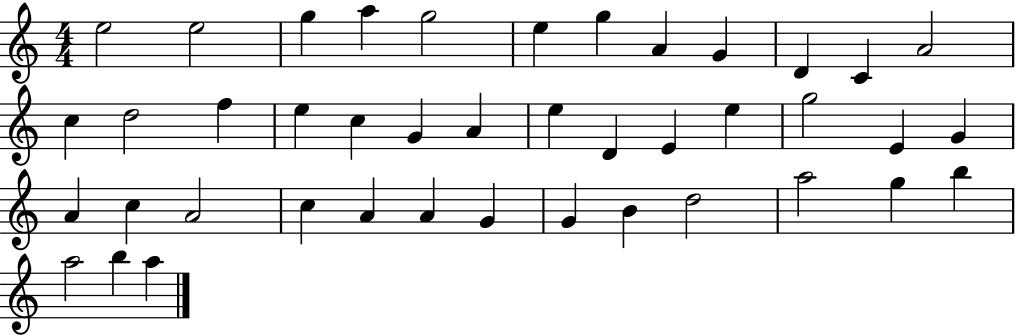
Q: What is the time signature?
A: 4/4